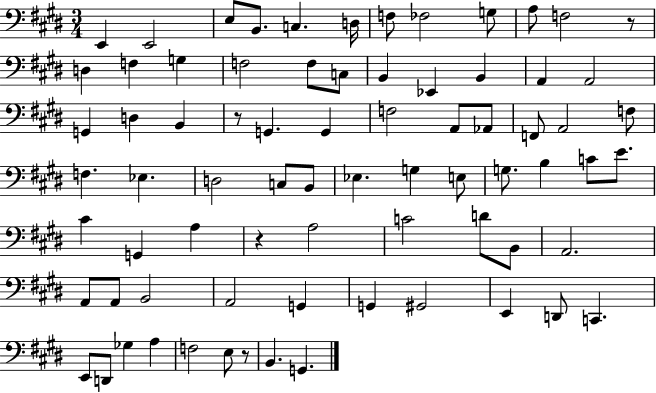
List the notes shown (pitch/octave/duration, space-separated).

E2/q E2/h E3/e B2/e. C3/q. D3/s F3/e Fb3/h G3/e A3/e F3/h R/e D3/q F3/q G3/q F3/h F3/e C3/e B2/q Eb2/q B2/q A2/q A2/h G2/q D3/q B2/q R/e G2/q. G2/q F3/h A2/e Ab2/e F2/e A2/h F3/e F3/q. Eb3/q. D3/h C3/e B2/e Eb3/q. G3/q E3/e G3/e. B3/q C4/e E4/e. C#4/q G2/q A3/q R/q A3/h C4/h D4/e B2/e A2/h. A2/e A2/e B2/h A2/h G2/q G2/q G#2/h E2/q D2/e C2/q. E2/e D2/e Gb3/q A3/q F3/h E3/e R/e B2/q. G2/q.